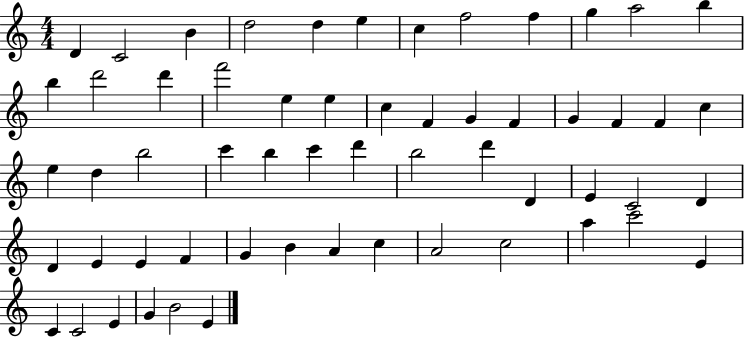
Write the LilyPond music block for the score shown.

{
  \clef treble
  \numericTimeSignature
  \time 4/4
  \key c \major
  d'4 c'2 b'4 | d''2 d''4 e''4 | c''4 f''2 f''4 | g''4 a''2 b''4 | \break b''4 d'''2 d'''4 | f'''2 e''4 e''4 | c''4 f'4 g'4 f'4 | g'4 f'4 f'4 c''4 | \break e''4 d''4 b''2 | c'''4 b''4 c'''4 d'''4 | b''2 d'''4 d'4 | e'4 c'2 d'4 | \break d'4 e'4 e'4 f'4 | g'4 b'4 a'4 c''4 | a'2 c''2 | a''4 c'''2 e'4 | \break c'4 c'2 e'4 | g'4 b'2 e'4 | \bar "|."
}